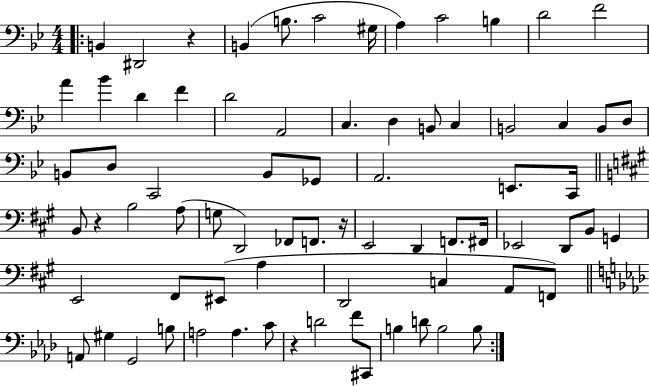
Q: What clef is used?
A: bass